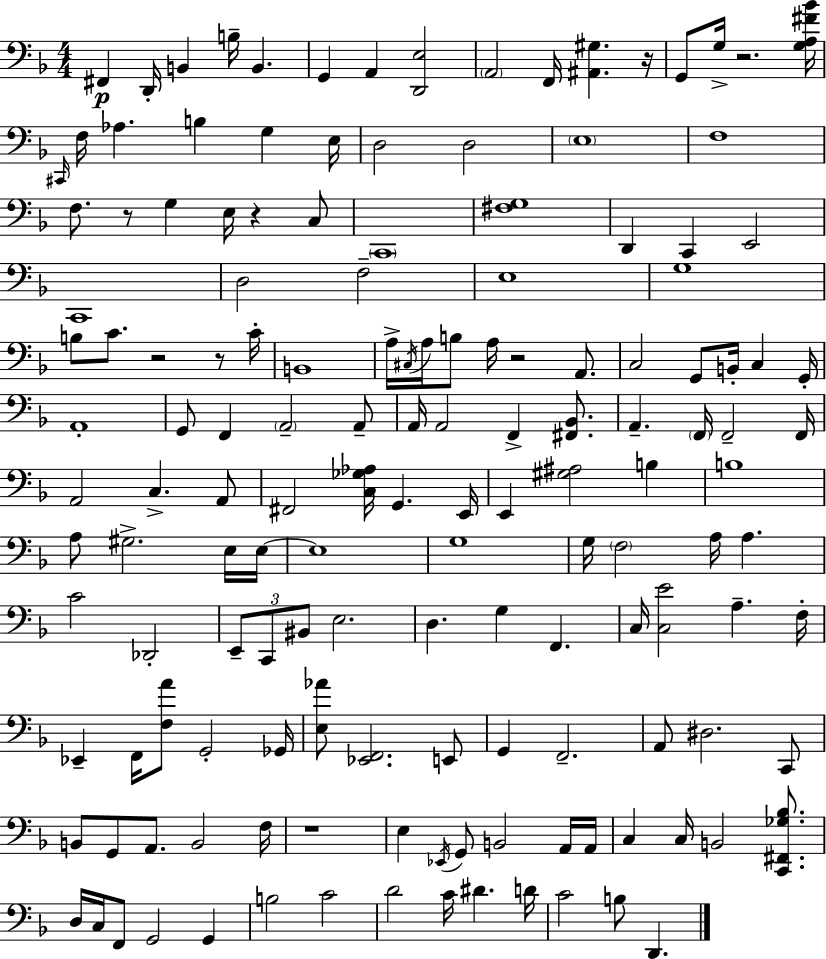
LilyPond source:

{
  \clef bass
  \numericTimeSignature
  \time 4/4
  \key f \major
  fis,4\p d,16-. b,4 b16-- b,4. | g,4 a,4 <d, e>2 | \parenthesize a,2 f,16 <ais, gis>4. r16 | g,8 g16-> r2. <g a fis' bes'>16 | \break \grace { cis,16 } f16 aes4. b4 g4 e16 | d2 d2 | \parenthesize e1 | f1 | \break f8. r8 g4 e16 r4 c8 | \parenthesize c,1 | <fis g>1 | d,4 c,4 e,2 | \break c,1 | d2 f2-- | e1 | g1 | \break b8 c'8. r2 r8 c'16-. | b,1 | a16-> \acciaccatura { cis16 } a16 b8 a16 r2 a,8. | c2 g,8 b,16-. c4 g,16-. | \break a,1-. | g,8 f,4 \parenthesize a,2-- a,8-- | a,16 a,2 f,4-> <fis, bes,>8. | a,4.-- \parenthesize f,16 f,2-- f,16 | \break a,2 c4.-> a,8 | fis,2 <c ges aes>16 g,4. e,16 | e,4 <gis ais>2 b4 | b1 | \break a8 gis2.-> e16 e16~ | e1 | g1 | g16 \parenthesize f2 a16 a4. | \break c'2 des,2-. | \tuplet 3/2 { e,8-- c,8 bis,8 } e2. | d4. g4 f,4. | c16 <c e'>2 a4.-- f16-. | \break ees,4-- f,16 <f a'>8 g,2-. ges,16 | <e aes'>8 <ees, f,>2. e,8 | g,4 f,2.-- | a,8 dis2. c,8 | \break b,8 g,8 a,8. b,2 f16 | r1 | e4 \acciaccatura { ees,16 } g,8 b,2 a,16 a,16 | c4 c16 b,2 <c, fis, ges bes>8. | \break d16 c16 f,8 g,2 g,4 | b2 c'2 | d'2 c'16 dis'4. d'16 | c'2 b8 d,4. | \break \bar "|."
}